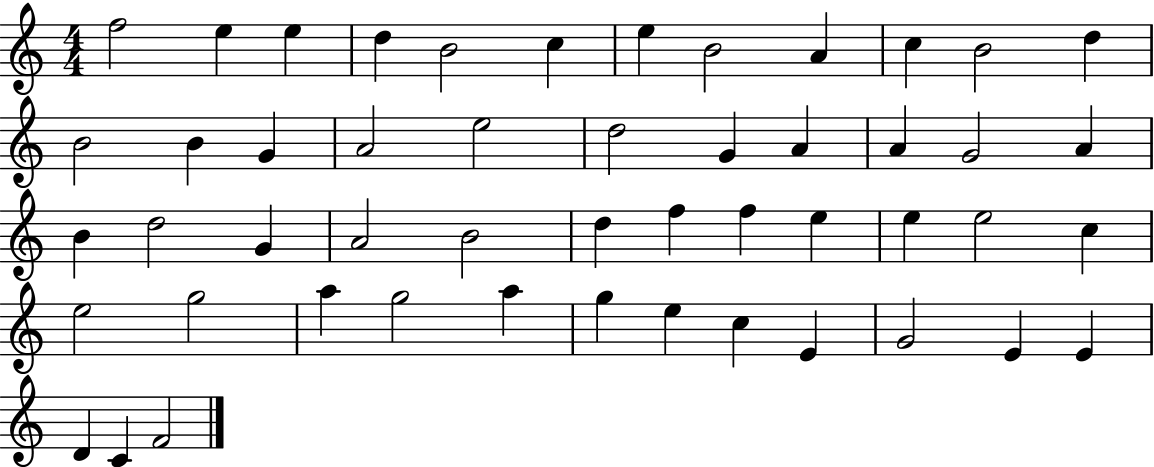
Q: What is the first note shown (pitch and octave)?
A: F5